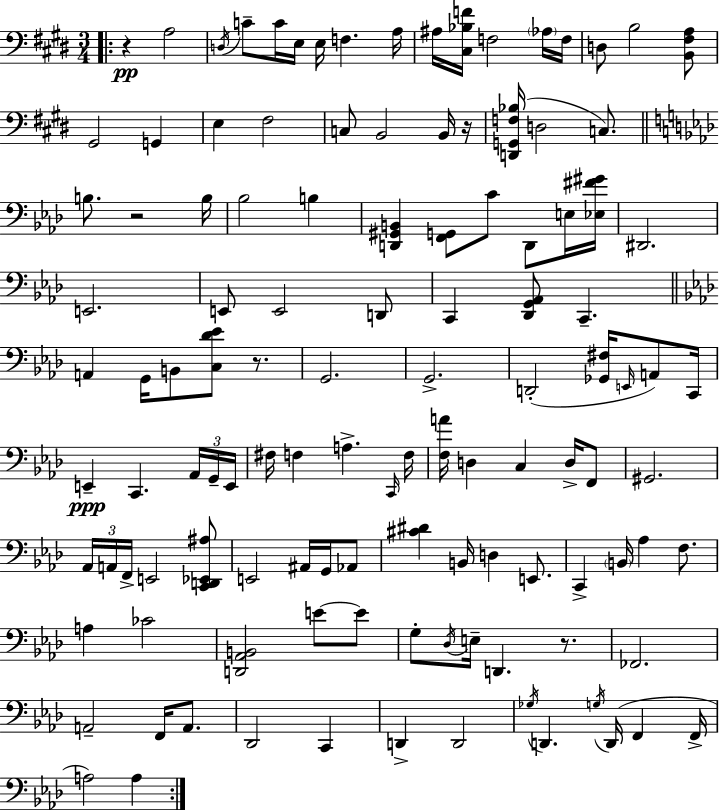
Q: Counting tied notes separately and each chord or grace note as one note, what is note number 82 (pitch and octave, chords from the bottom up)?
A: B2